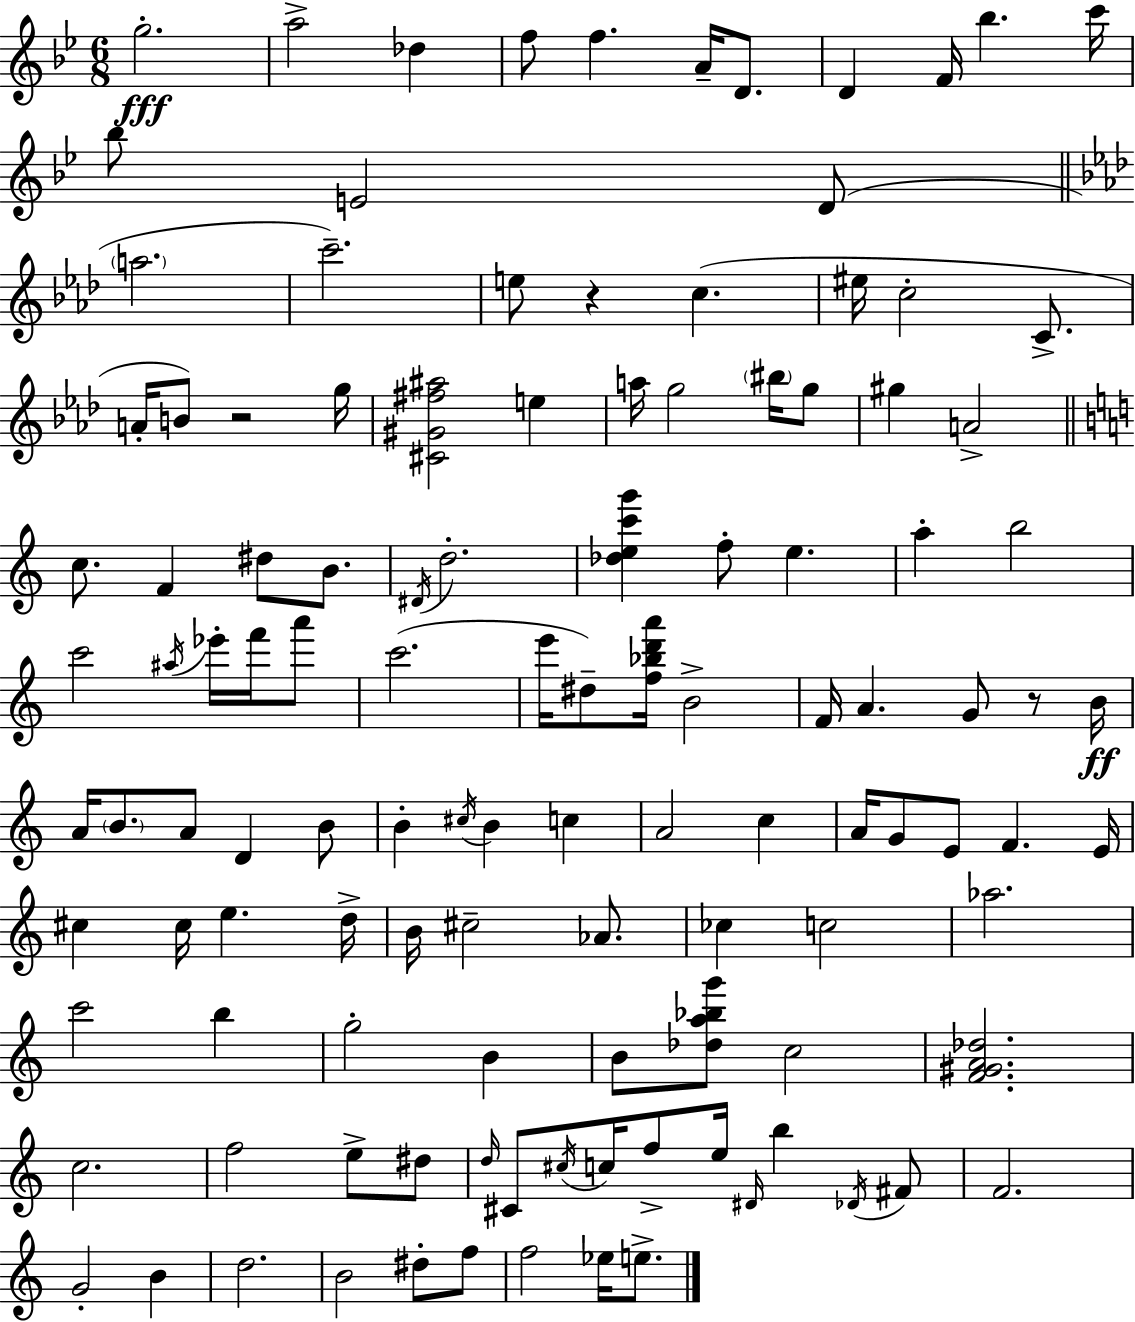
{
  \clef treble
  \numericTimeSignature
  \time 6/8
  \key bes \major
  g''2.-.\fff | a''2-> des''4 | f''8 f''4. a'16-- d'8. | d'4 f'16 bes''4. c'''16 | \break bes''8 e'2 d'8( | \bar "||" \break \key aes \major \parenthesize a''2. | c'''2.--) | e''8 r4 c''4.( | eis''16 c''2-. c'8.-> | \break a'16-. b'8) r2 g''16 | <cis' gis' fis'' ais''>2 e''4 | a''16 g''2 \parenthesize bis''16 g''8 | gis''4 a'2-> | \break \bar "||" \break \key a \minor c''8. f'4 dis''8 b'8. | \acciaccatura { dis'16 } d''2.-. | <des'' e'' c''' g'''>4 f''8-. e''4. | a''4-. b''2 | \break c'''2 \acciaccatura { ais''16 } ees'''16-. f'''16 a'''8 | c'''2.( | e'''16 dis''8--) <f'' bes'' d''' a'''>16 b'2-> | f'16 a'4. g'8 r8 b'16\ff | \break a'16 \parenthesize b'8. a'8 d'4 b'8 | b'4-. \acciaccatura { cis''16 } b'4 c''4 | a'2 c''4 | a'16 g'8 e'8 f'4. e'16 | \break cis''4 cis''16 e''4. d''16-> | b'16 cis''2-- aes'8. | ces''4 c''2 | aes''2. | \break c'''2 b''4 | g''2-. b'4 | b'8 <des'' a'' bes'' g'''>8 c''2 | <f' gis' a' des''>2. | \break c''2. | f''2 e''8-> dis''8 | \grace { d''16 } cis'8 \acciaccatura { cis''16 } c''16 f''8-> e''16 \grace { dis'16 } b''4 \acciaccatura { des'16 } fis'8 | f'2. | \break g'2-. b'4 | d''2. | b'2 dis''8-. f''8 | f''2 ees''16 e''8.-> | \break \bar "|."
}